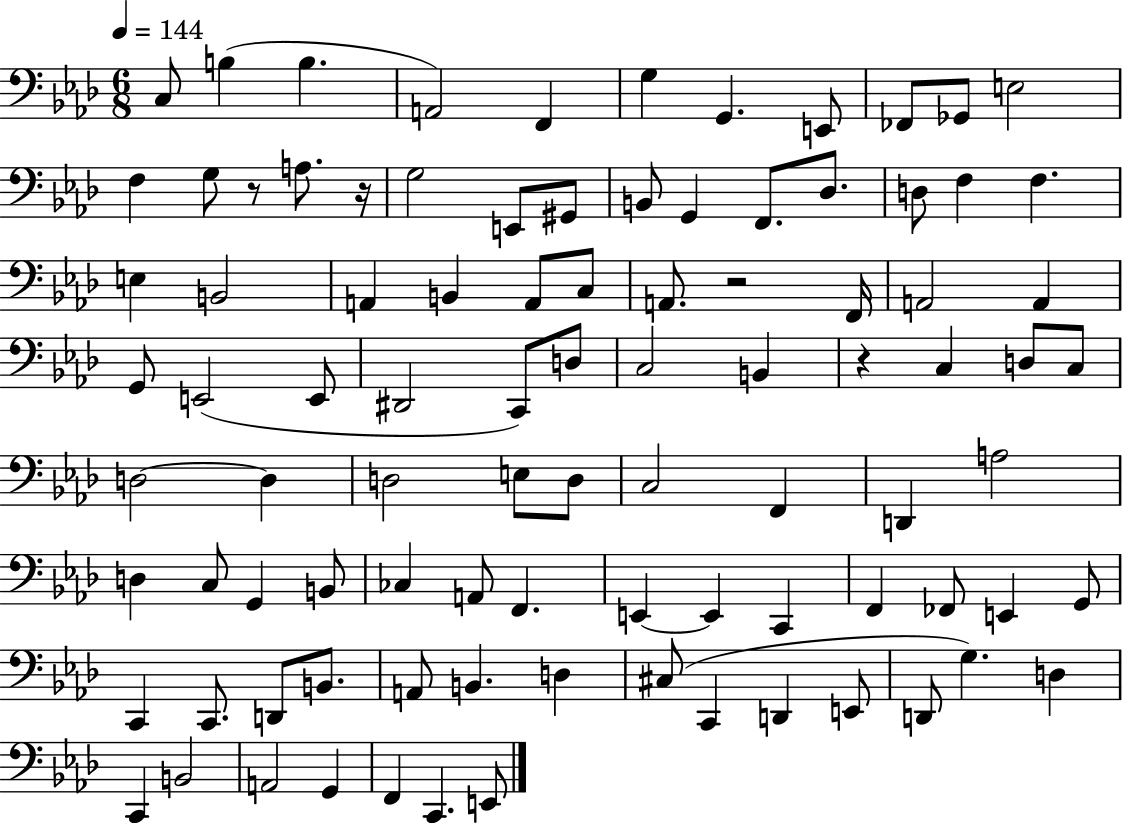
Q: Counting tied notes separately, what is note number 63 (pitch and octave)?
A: E2